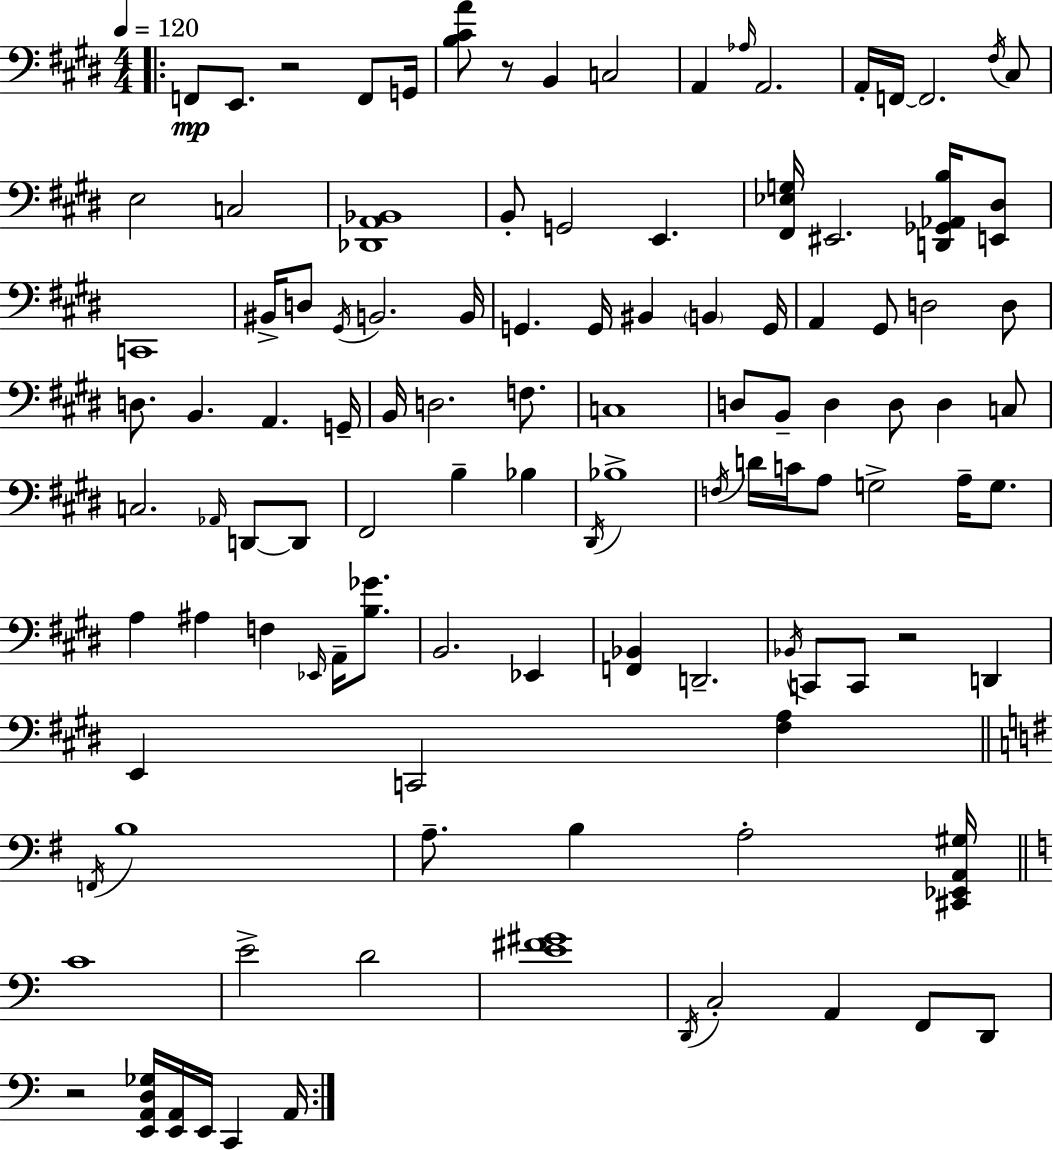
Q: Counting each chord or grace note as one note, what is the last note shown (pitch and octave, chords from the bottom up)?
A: A2